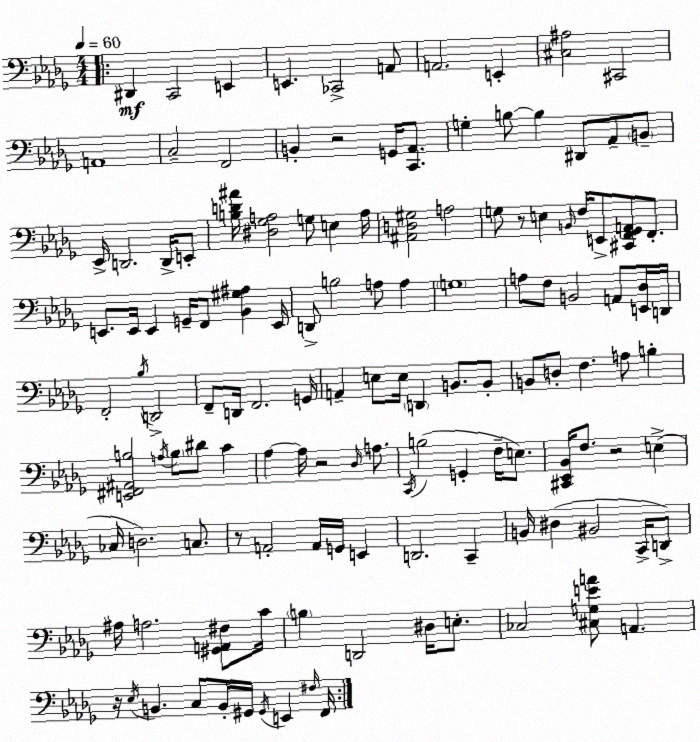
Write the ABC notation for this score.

X:1
T:
M:4/4
L:1/8
Q:1/4=60
K:Bbm clef=bass
|: !mf!^D,,2 C,,4 =E,,2 | =E,,3 !accent!_C,,4 =A,, | =A,,6 .=E,,2 | [^C,^A,]4 ^C,,4 |
=A,,8 | !tenuto!C,4 F,,4 | .=B,,2 z4 =G,,/2 [C,,A,,]3/2 | .=G,2 =B,- =B,2 ^D,, !tenuto!A,, !tenuto!=B,, |
!accent!E,,/2 =D,,6 !accent!=D,,/2 .=E,, | [=B,=D^A]/2 [^D,G,=A,]4 =G, =E,2 =A,/2 | [^A,,=D,^G,]4 =A,4 | =G, z =E,2 {=B,,/2} F,/2 !accent!=E,, [^C,,F,,_G,,=A,,] .F,,3/2 |
=E,,3/2 =E,,/2 =E,,2 !tenuto!=G,,/2 F,, [B,,^G,^A,]2 =E,,/2 | !accent!=D,, =B,4 =A, =A,2 | =G,8 | =A, F, =B,,4 =A,, [=E,,D,]/2 =D,,/2 |
.F,,4 {/B,/2} !accent!=D,,4 | !tenuto!F,, =D,,/2 F,,6 =G,,/2 | !tenuto!=A,,2 =E, =E,/2 =D,,2 =B,,3/2 .=B,, | =B,, .=D, F,3 =A, .=B,2 |
[=E,,^F,,^A,,=B,]4 {/=A,/2} =B, ^D C2 | A,2- A,/2 z4 {D,/2} =A,3/2 | {/C,,/2} (=B,4 .=G,,2 !tenuto!F,/2 =E,3/2) | [^C,,E,,B,,]/2 F,3/2 z4 (!accent!=E,2 |
_C,/2 =D,6) =C,3/2 | z .=A,,4 =A,,/2 =G,,/2 =E,,2 | =D,,6 !tenuto!C,,2 | =B,,/2 (^D,2 ^B,,4 !accent!C,,/2 !accent!=D,,) |
^A,/2 =A,6 [^G,,=A,,^F,] C/2 | =B,2 =D,,4 ^D,/2 .=E,3/2 | _C,4 [^C,=G,=E=A] =A,,3 | z/2 {/E,/2} =B,,3 C, .=B,,/2 ^G,,/2 {/^G,,/2} =E,,2 {^F,/2} =F,,/2 :|